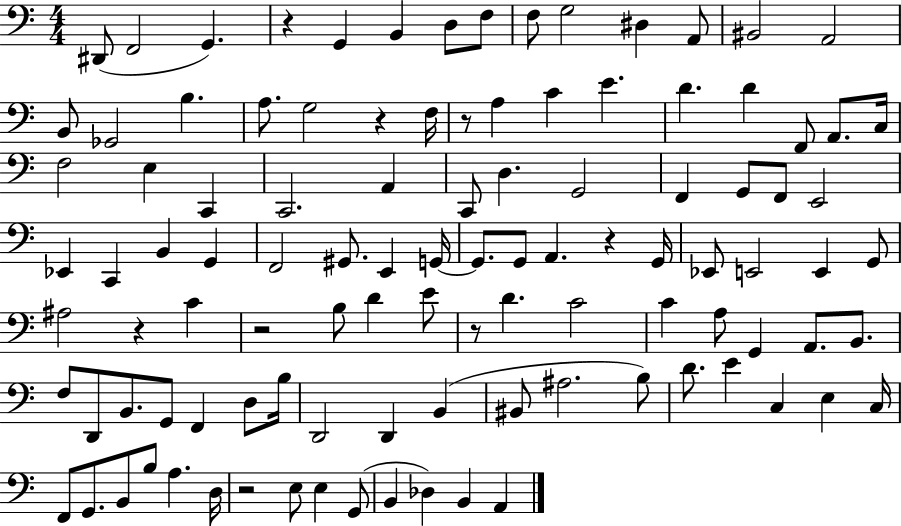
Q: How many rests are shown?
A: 8